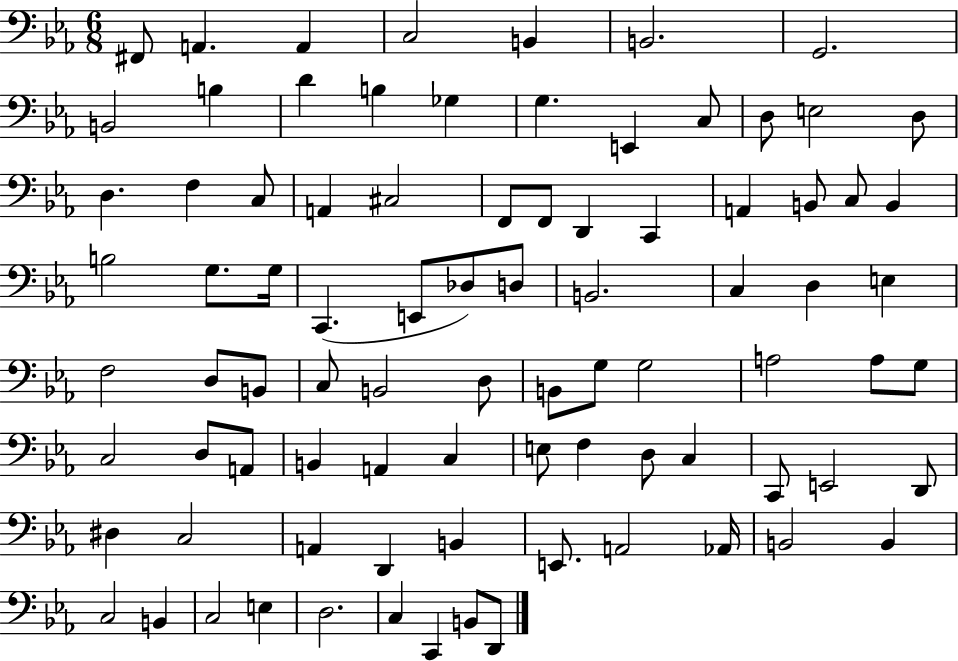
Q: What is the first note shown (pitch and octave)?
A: F#2